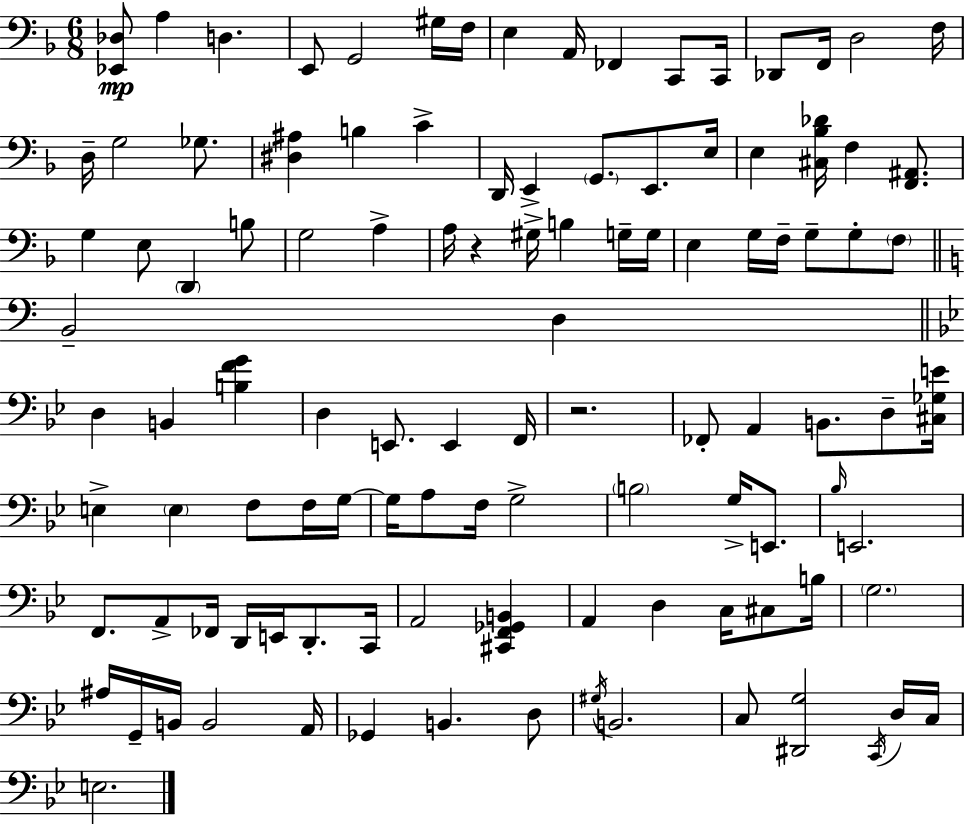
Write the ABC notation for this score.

X:1
T:
M:6/8
L:1/8
K:Dm clef=bass
!mp![_E,,_D,] A,2 =D,3 | E,, G,,4 ^G,/2 F,/2 | E,2 A,,/2 _F,,2 C,, C,,/2 | _D,, F,,/2 =D,4 F,/2 |
!tenuto!D,/2 G,4 _G,3/2 | [^D,^A,]2 =B,2 !accent!C2 | D,,/2 !accent!E,,2 G,,3/2 E,,3/2 E,/2 | E,2 [^C,B,_D]/2 F,2 [F,,^A,,]3/2 |
G,2 E, D,,2 =B, | G,4 !accent!A,2 | A,/2 z2 !accent!^G,/2 =B,2 !tenuto!=G,/2 =G,/2 | E,2 G,/2 !tenuto!F,/2 !tenuto!G, .G, F, ||
K:Am clef=bass
!tenuto!B,,4 D,2 ||
K:Gm clef=bass
D,2 =B,,2 [=B,FG]2 | D,2 =E,,3/2 =E,,2 F,,/2 | z6 | ._F,, A,,2 =B,,3/2 !tenuto!D, [^C,_G,=E]/2 |
!accent!=E,2 =E,2 F, F,/2 G,/2- | G,/2 A, F,/2 !accent!G,4 | =B,4 !accent!G,/2 =E,,3/2 | {B,/2} =E,,6 |
F,,3/2 !accent!A,, _F,,/2 D,,/2 =E,,/2 .D,,3/2 C,,/2 | A,,4 [^C,,F,,_G,,=B,,]2 | A,,2 D,2 C,/2 ^C, =B,/2 | G,6 |
^A,/2 !tenuto!G,,/2 =B,,/2 =B,,4 =A,,/2 | _G,,2 =B,,3 D, | {/^G,/2} =B,,6 | C, [^D,,G,]4 {/C,,/2} =D,/2 C,/2 |
=E,6 |]